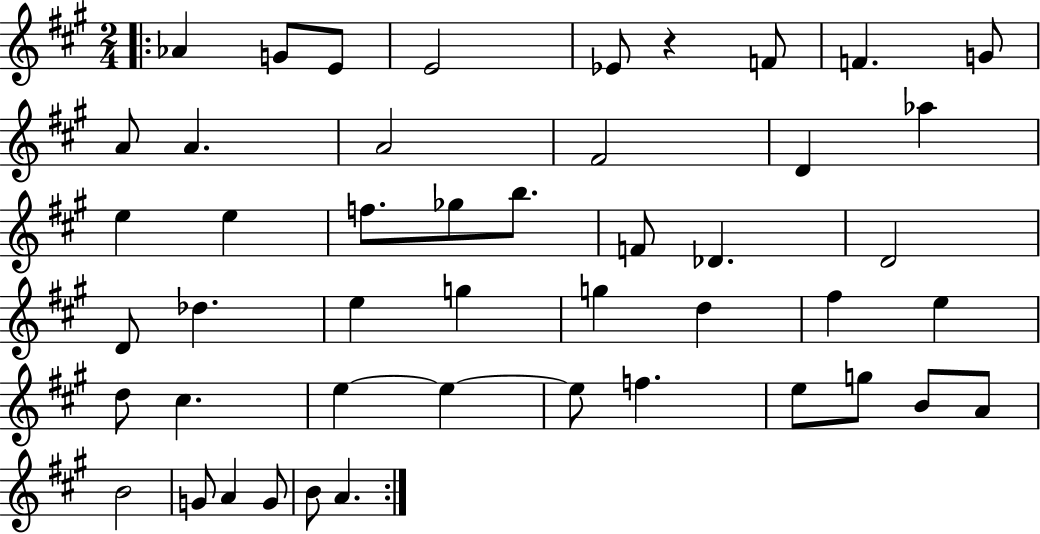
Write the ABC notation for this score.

X:1
T:
M:2/4
L:1/8
K:A
|: _A2 =G E | E4 | _E z2 =F | =F3 =G |
A A3 | A4 | F4 | D2 _a2 |
e2 e2 | =f3/2 _g b3/2 | =F _D3 | D4 |
D _d3 | e2 =g2 | =g2 d2 | f2 e2 |
d c3 | e2- e2- | e =f3 | e =g B A |
B4 | =G A2 =G | B A3 :|